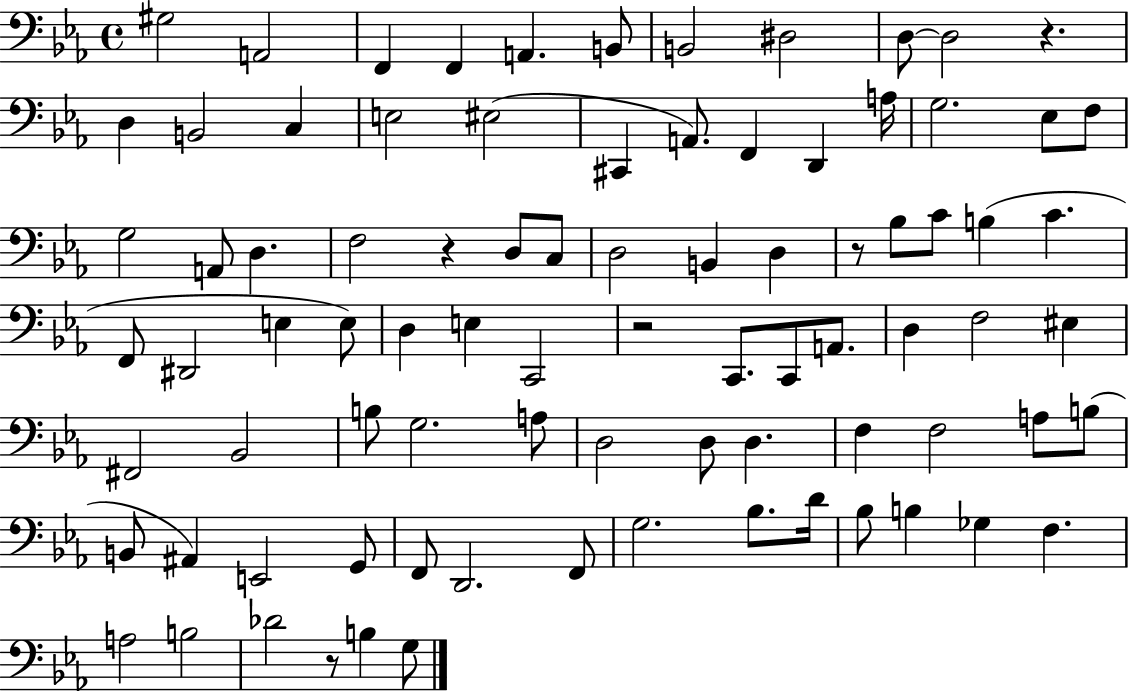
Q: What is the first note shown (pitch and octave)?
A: G#3